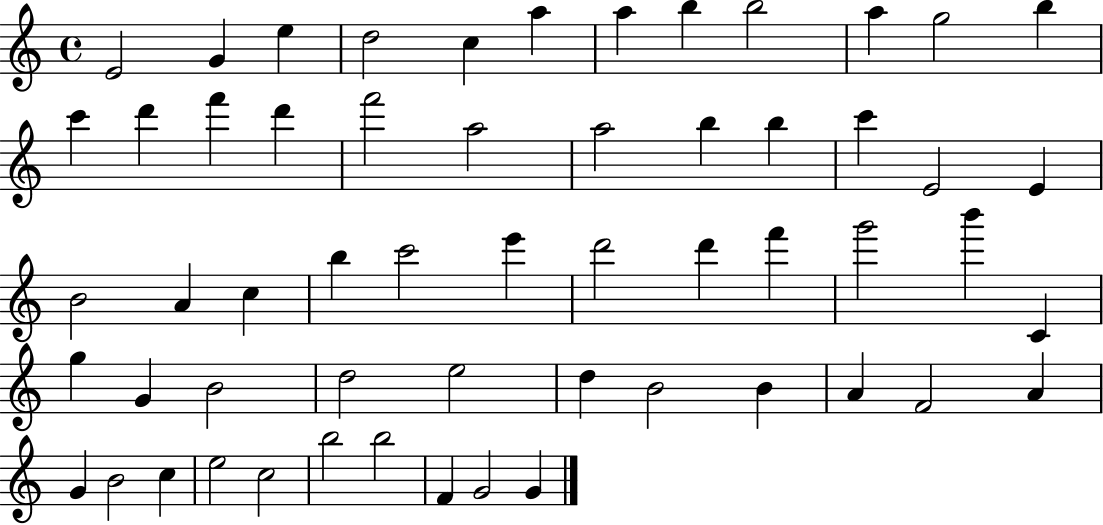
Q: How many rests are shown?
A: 0